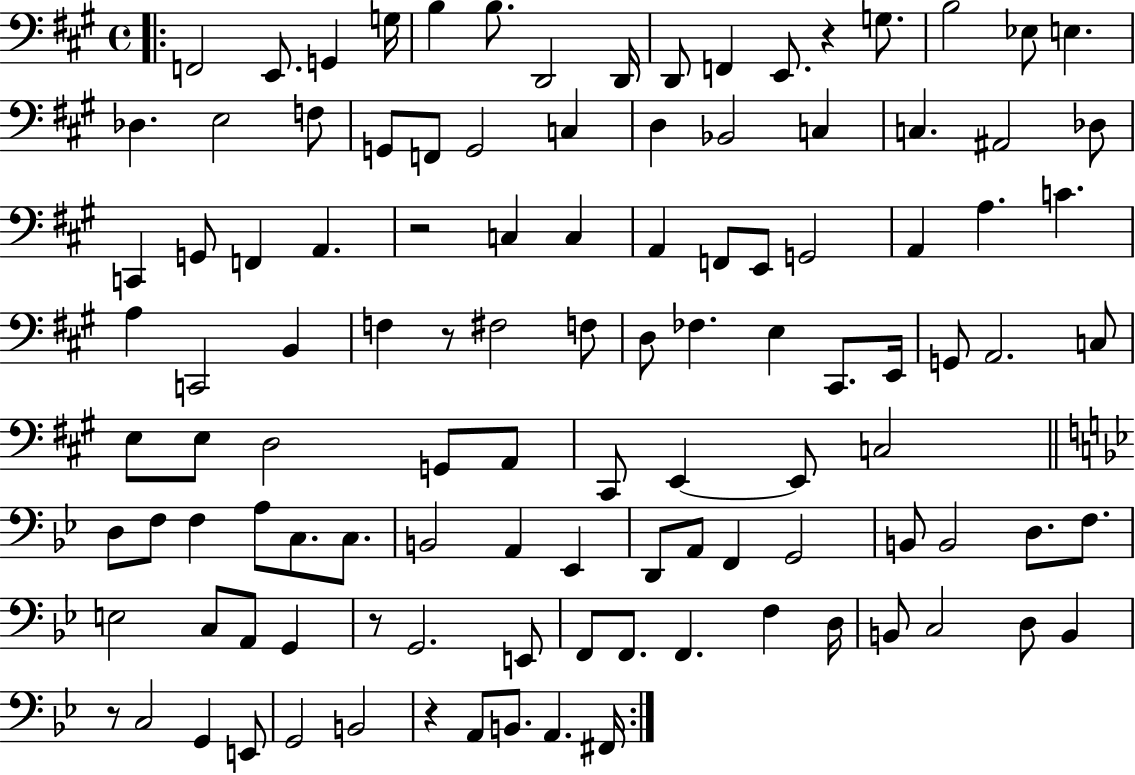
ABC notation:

X:1
T:
M:C
L:1/8
K:A clef=bass
|: =F,,4 E,,3/2 =G,,2 =G,/2 | B,2 B,3/2 D,,4 D,,/2 | D,, =F,,2 E,,3/2 z2 =G,3/2 | B,4 _E, =E,3 |
_D,3 E,4 =F, | =G,, =F,, =G,,4 =C,2 | D,2 _B,,4 =C,2 | =C,3 ^A,,4 _D, |
=C,,2 =G,, =F,,2 A,,3 | z4 =C,2 =C,2 | A,,2 =F,, E,, =G,,4 | A,,2 A,3 =C3 |
A,2 =C,,4 B,,2 | =F,2 z ^F,4 =F, | D, _F,3 E,2 C,,3/2 E,,/2 | =G,, A,,6 =C, |
E, E, D,4 =G,, A,, | C,, E,,2- E,, =C,4 ||
K:Gm clef=bass
D, F, F,2 A, C,3/2 C,3/2 | =B,,4 A,,2 E,,2 | D,, A,, F,,2 G,,4 | =B,, =B,,4 D,3/2 F,3/2 |
=E,4 C, A,, G,,2 | z G,,6 =E,, | F,, F,,3/2 F,,3 F,2 D,/2 | =B,, C,4 D, =B,,2 |
z C,4 G,,2 =E,, | G,,4 =B,,4 | z2 A,, =B,,3/2 A,,3 ^F,,/2 :|